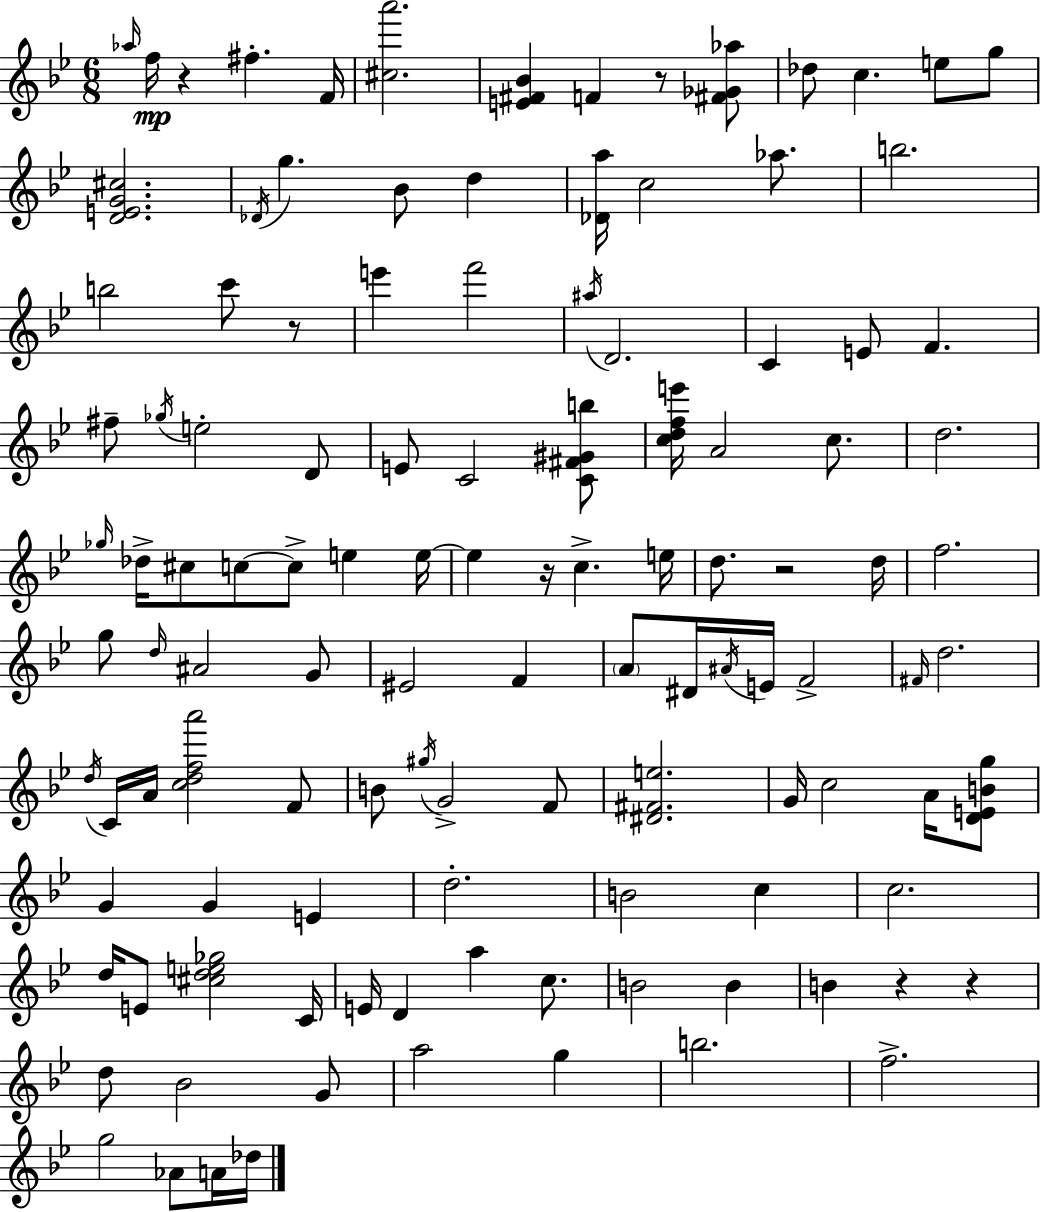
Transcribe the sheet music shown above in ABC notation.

X:1
T:
M:6/8
L:1/8
K:Gm
{_a/2} !mp!f/2 z2 .^f3 =F/2 | [^ca']6 | [=E^FB]2 =F2 z [^F_G_a] | _d c3 =e g |
[D=EG^c]6 | {/_D/2} g3 B =d2 | [_Da]/2 c4 _a3/2 | =b6 |
=b4 c' z | =e'2 f'4 | {/^a/2} D6 | C2 =E F3 |
!tenuto!^f {/_g/2} .=e4 D | =E C4 [C^F^G=b] | [cdf=e']/2 A4 c3/2 | d6 |
{_g/2} !accent!_d/2 ^c =c- !accent!=c =e2 =e/2- | =e2 z/2 !accent!c3 =e/2 | d3/2 z4 d/2 | f6 |
g {d/2} ^A4 G | ^E4 F2 | A ^D/2 {/^A/2} =E/2 !accent!F4 | {^F/2} d6 |
{/d/2} C/2 A/2 [cdfa']4 F | =B {/^g/2} !accent!=G4 F | [^D^F=e]6 | G/2 c4 A/2 [D=E=Bg] |
G2 G2 =E2 | .d6 | =B4 c2 | c6 |
d/2 =E [^cd=e_g]4 =C/2 | =E/2 D2 a2 c3/2 | =B4 =B2 | =B2 z2 z2 |
d B4 G | a4 g2 | =b6 | !accent!f6 |
g4 _A =A/2 _d/2 |]